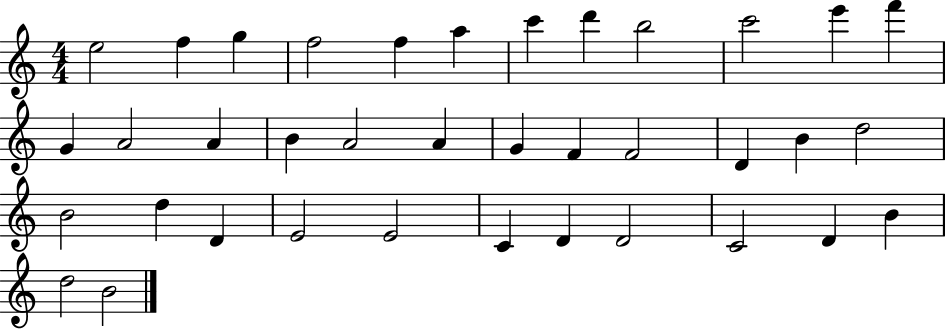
{
  \clef treble
  \numericTimeSignature
  \time 4/4
  \key c \major
  e''2 f''4 g''4 | f''2 f''4 a''4 | c'''4 d'''4 b''2 | c'''2 e'''4 f'''4 | \break g'4 a'2 a'4 | b'4 a'2 a'4 | g'4 f'4 f'2 | d'4 b'4 d''2 | \break b'2 d''4 d'4 | e'2 e'2 | c'4 d'4 d'2 | c'2 d'4 b'4 | \break d''2 b'2 | \bar "|."
}